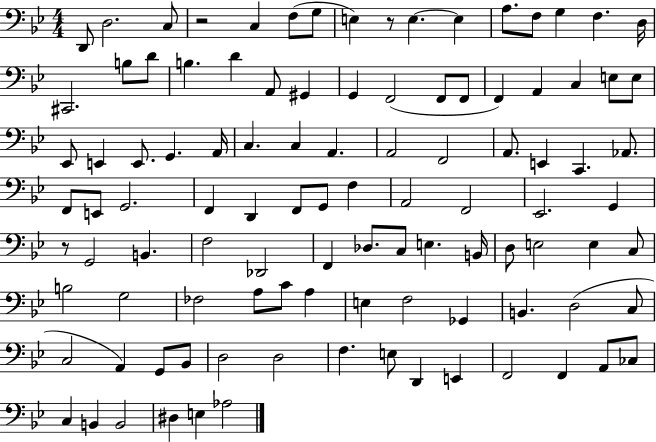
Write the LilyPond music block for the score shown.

{
  \clef bass
  \numericTimeSignature
  \time 4/4
  \key bes \major
  d,8 d2. c8 | r2 c4 f8( g8 | e4) r8 e4.~ e4 | a8. f8 g4 f4. d16 | \break cis,2. b8 d'8 | b4. d'4 a,8 gis,4 | g,4 f,2( f,8 f,8 | f,4) a,4 c4 e8 e8 | \break ees,8 e,4 e,8. g,4. a,16 | c4. c4 a,4. | a,2 f,2 | a,8. e,4 c,4. aes,8. | \break f,8 e,8 g,2. | f,4 d,4 f,8 g,8 f4 | a,2 f,2 | ees,2. g,4 | \break r8 g,2 b,4. | f2 des,2 | f,4 des8. c8 e4. b,16 | d8 e2 e4 c8 | \break b2 g2 | fes2 a8 c'8 a4 | e4 f2 ges,4 | b,4. d2( c8 | \break c2 a,4) g,8 bes,8 | d2 d2 | f4. e8 d,4 e,4 | f,2 f,4 a,8 ces8 | \break c4 b,4 b,2 | dis4 e4 aes2 | \bar "|."
}